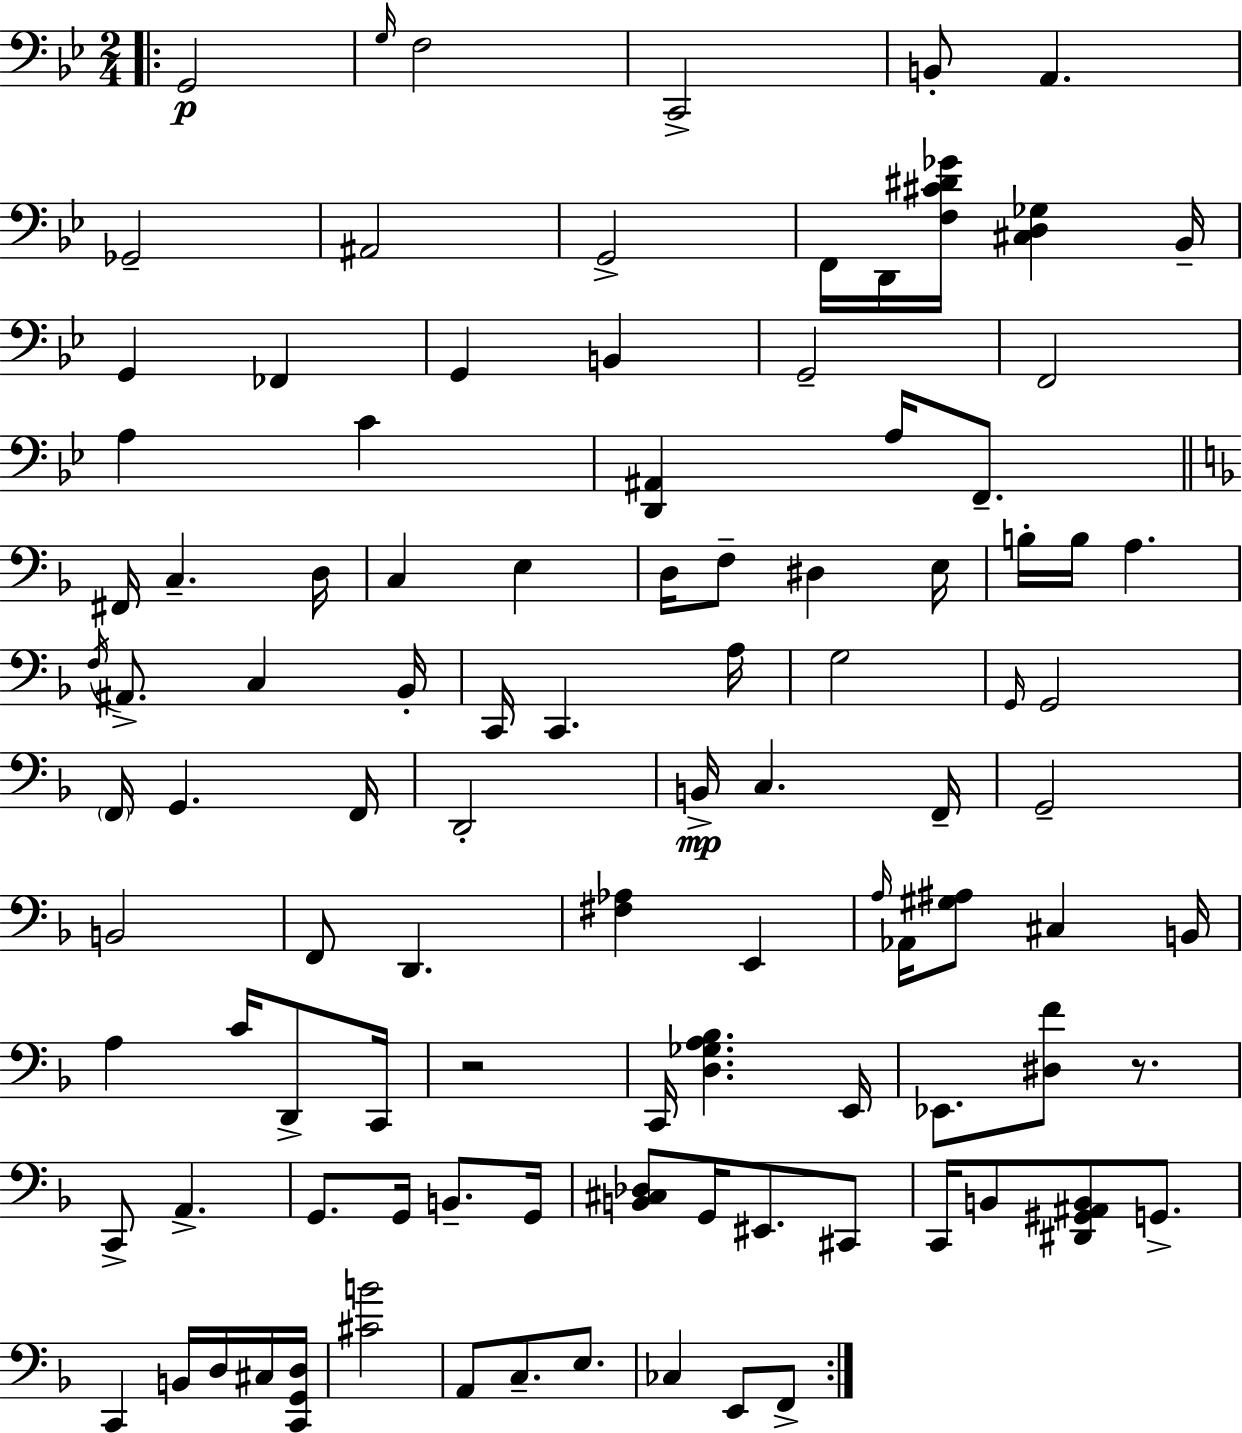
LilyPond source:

{
  \clef bass
  \numericTimeSignature
  \time 2/4
  \key g \minor
  \repeat volta 2 { \bar ".|:" g,2\p | \grace { g16 } f2 | c,2-> | b,8-. a,4. | \break ges,2-- | ais,2 | g,2-> | f,16 d,16 <f cis' dis' ges'>16 <cis d ges>4 bes,16-- | \break g,4 fes,4 | g,4 b,4 | g,2-- | f,2 | \break a4 c'4 | <d, ais,>4 a16 f,8.-- | \bar "||" \break \key d \minor fis,16 c4.-- d16 | c4 e4 | d16 f8-- dis4 e16 | b16-. b16 a4. | \break \acciaccatura { f16 } ais,8.-> c4 bes,16-. | c,16 c,4. a16 | g2 | \grace { g,16 } g,2 | \break \parenthesize f,16 g,4. f,16 | d,2-. | b,16->\mp c4. f,16-- | g,2-- | \break b,2 | f,8 d,4. | <fis aes>4 e,4 | \grace { a16 } aes,16 <gis ais>8 cis4 b,16 | \break a4 c'16 d,8-> c,16 | r2 | c,16 <d ges a bes>4. e,16 | ees,8. <dis f'>8 r8. | \break c,8-> a,4.-> | g,8. g,16 b,8.-- g,16 | <b, cis des>8 g,16 eis,8. cis,8 | c,16 b,8 <dis, gis, ais, b,>8 g,8.-> | \break c,4 b,16 d16 cis16 <c, g, d>16 | <cis' b'>2 | a,8 c8.-- e8. | ces4 e,8 f,8-> | \break }
}